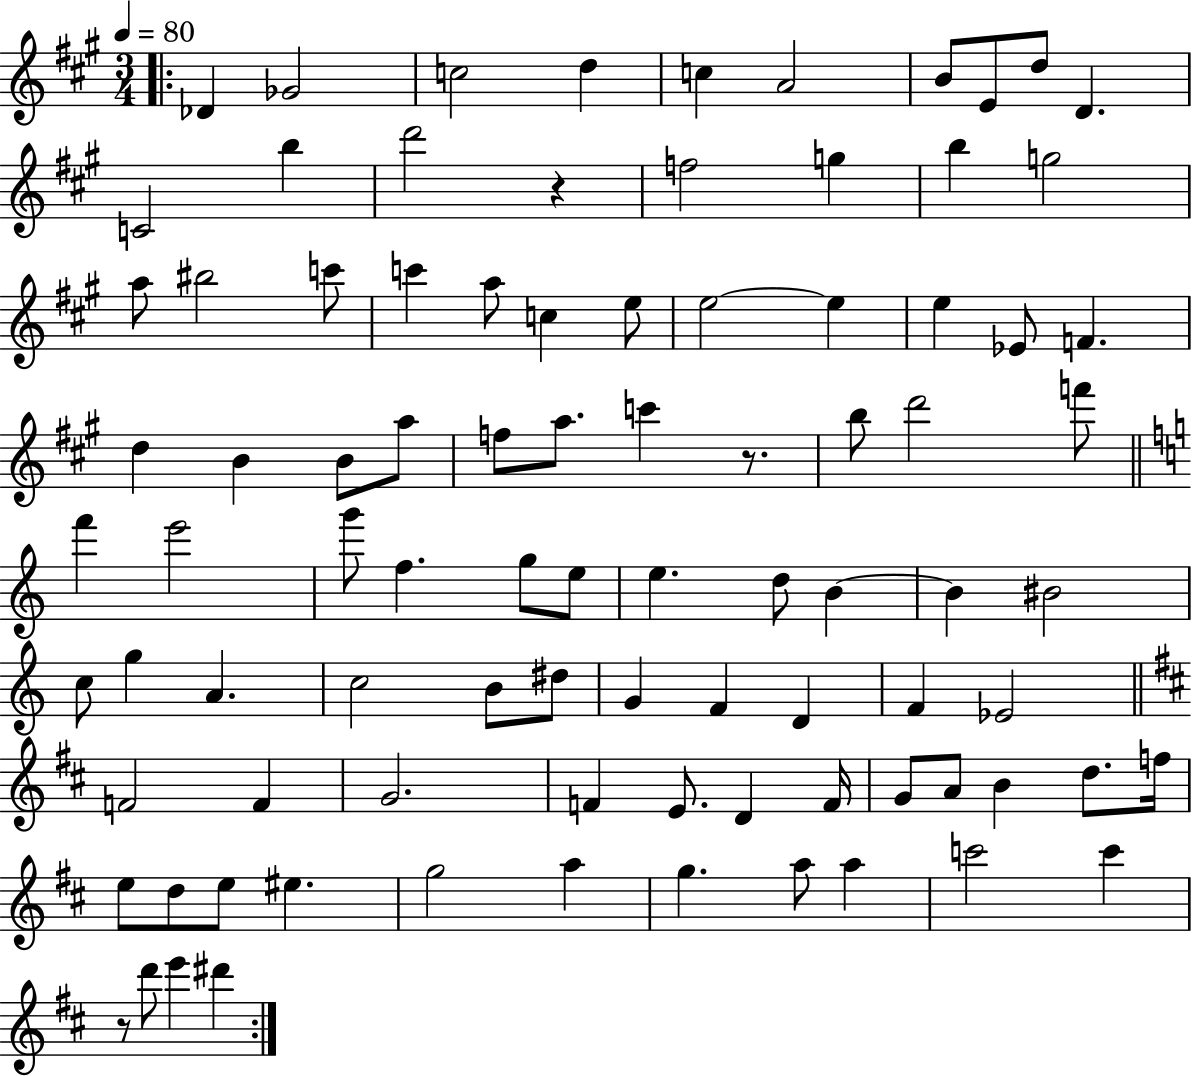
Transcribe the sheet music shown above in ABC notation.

X:1
T:
M:3/4
L:1/8
Q:1/4=80
K:A
|: _D2 _G4 | =c4 d2 | =c2 A4 | B E d D3 |
=C4 b2 | d'4 z2 | =f4 =g2 | b2 =g4 |
a ^b4 =c' | =c'2 a =c2 e | e4- e2 | e2 _E =F3 |
d2 B2 B a | =f a3/2 =c'2 z3/2 | b d'4 =f' ||
K:C
f'2 e'4 | g' f3 g e | e3 d B2- | B2 ^B4 |
c g2 A3 | c4 B ^d | G2 F2 D2 | F2 _E4 ||
K:D
=F4 =F2 | G6 | =F2 E3/2 D2 =F/2 | G A B2 d3/2 =f/2 |
e d e ^e3 | g4 a2 | g3 a a2 | =c'4 =c'2 |
z d' e'2 ^d'2 :|